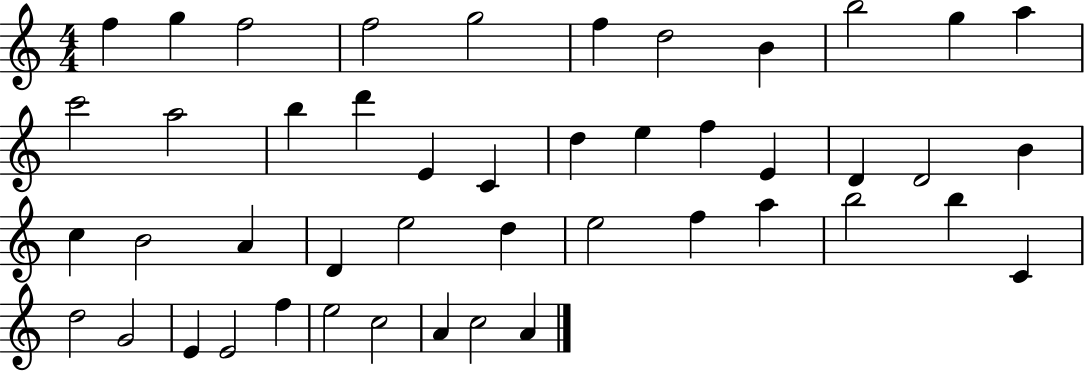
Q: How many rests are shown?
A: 0